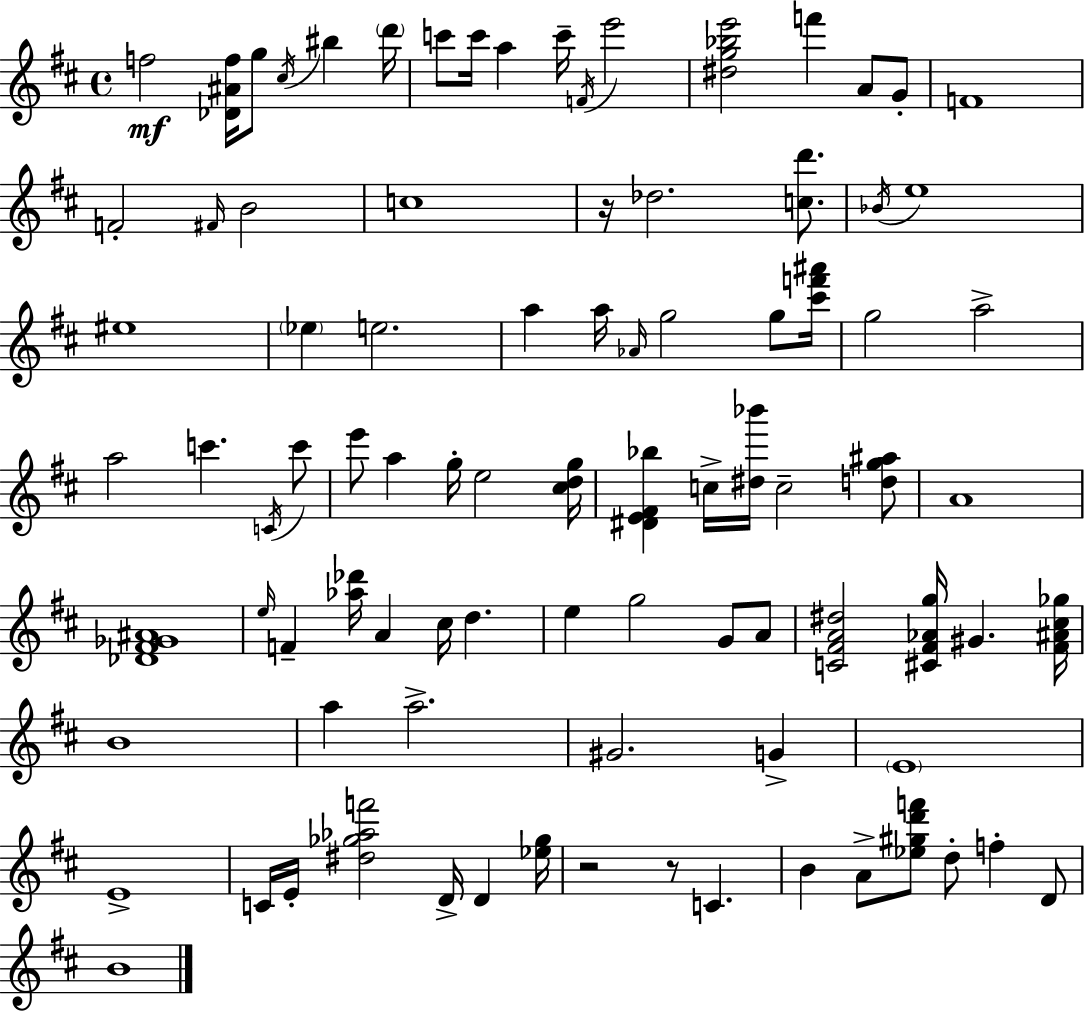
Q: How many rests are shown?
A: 3